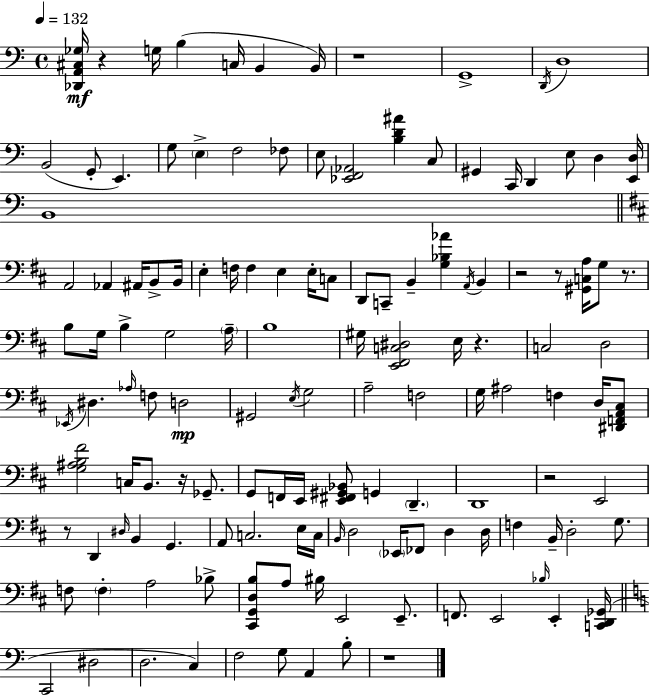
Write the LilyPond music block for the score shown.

{
  \clef bass
  \time 4/4
  \defaultTimeSignature
  \key a \minor
  \tempo 4 = 132
  <des, a, cis ges>16\mf r4 g16 b4( c16 b,4 b,16) | r1 | g,1-> | \acciaccatura { d,16 } d1 | \break b,2( g,8-. e,4.) | g8 \parenthesize e4-> f2 fes8 | e8 <ees, f, aes,>2 <b d' ais'>4 c8 | gis,4 c,16 d,4 e8 d4 <e, d>16 | \break b,1 | \bar "||" \break \key d \major a,2 aes,4 ais,16 b,8-> b,16 | e4-. f16 f4 e4 e16-. c8 | d,8 c,8-- b,4-- <g bes aes'>4 \acciaccatura { a,16 } b,4 | r2 r8 <gis, c a>16 g8 r8. | \break b8 g16 b4-> g2 \parenthesize a16-- | b1 | gis16 <e, fis, c dis>2 e16 r4. | c2 d2 | \break \acciaccatura { ees,16 } dis4. \grace { aes16 } f8 d2\mp | gis,2 \acciaccatura { e16 } g2 | a2-- f2 | g16 ais2 f4 d16 <dis, f, a, cis>8 | \break <g ais b fis'>2 c16 b,8. r16 ges,8.-- | g,8 f,16 e,16 <e, fis, gis, bes,>8 g,4 \parenthesize d,4.-- | d,1 | r2 e,2 | \break r8 d,4 \grace { dis16 } b,4 g,4. | a,8 c2. e16 c16 | \grace { b,16 } d2 \parenthesize ees,16 fes,8 d4 d16 | f4 b,16-- d2-. g8. | \break f8 \parenthesize f4-. a2 bes8-> | <cis, g, d b>8 a8 bis16 e,2 e,8.-- | f,8. e,2 \grace { bes16 } e,4-. <c, d, ges,>16( | \bar "||" \break \key c \major c,2 dis2 | d2. c4) | f2 g8 a,4 b8-. | r1 | \break \bar "|."
}